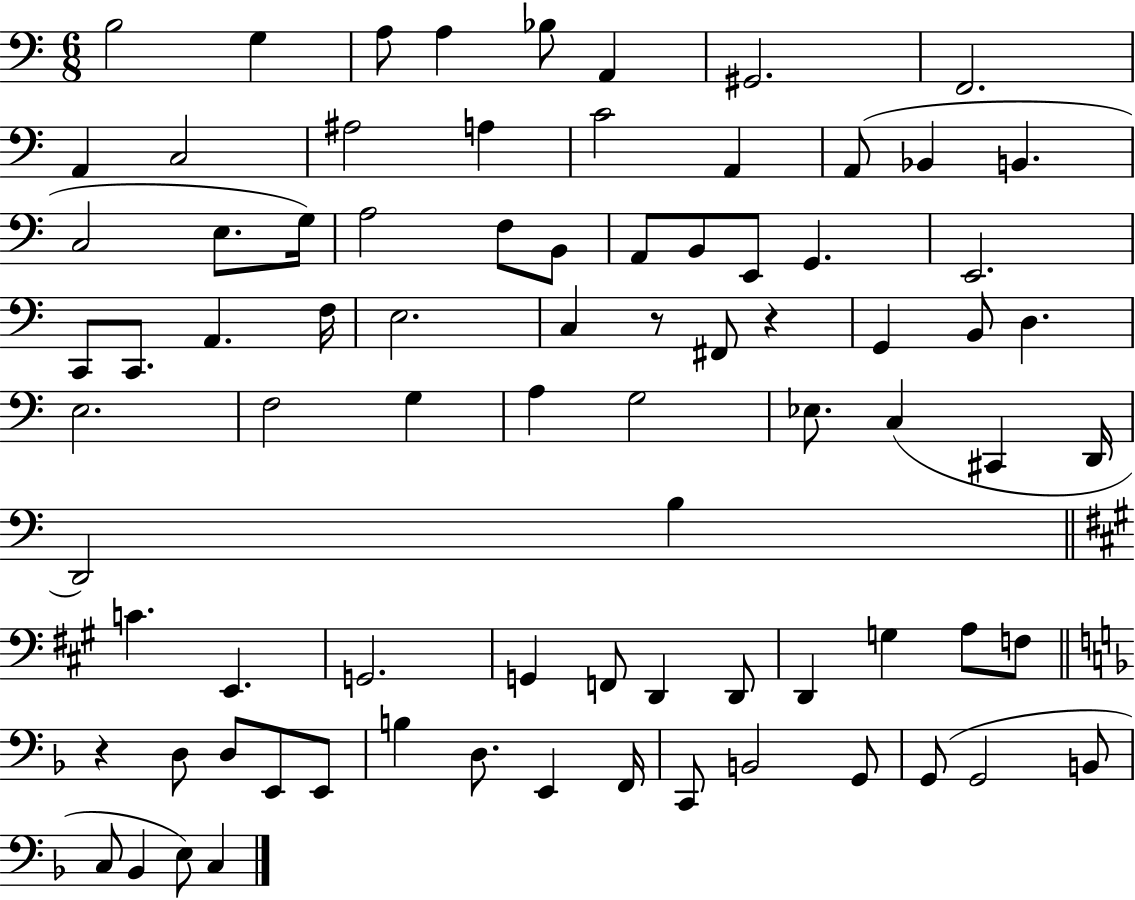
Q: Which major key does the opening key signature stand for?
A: C major